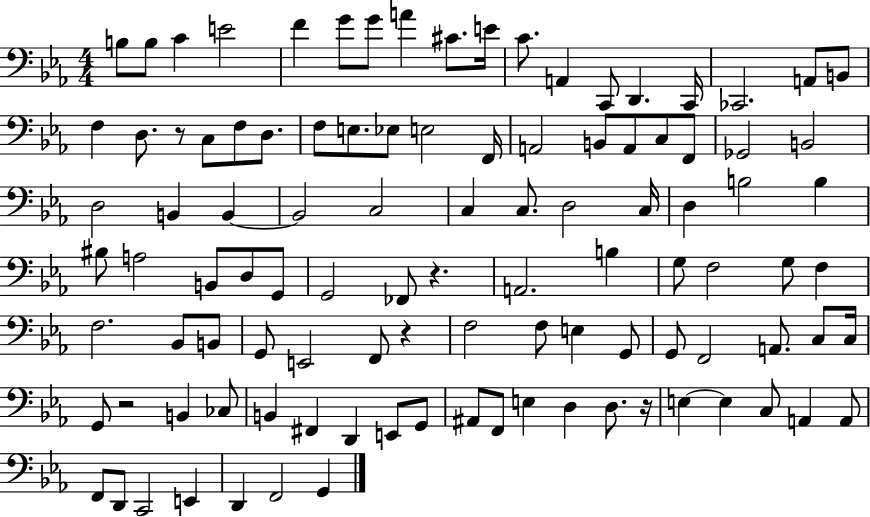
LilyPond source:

{
  \clef bass
  \numericTimeSignature
  \time 4/4
  \key ees \major
  b8 b8 c'4 e'2 | f'4 g'8 g'8 a'4 cis'8. e'16 | c'8. a,4 c,8 d,4. c,16 | ces,2. a,8 b,8 | \break f4 d8. r8 c8 f8 d8. | f8 e8. ees8 e2 f,16 | a,2 b,8 a,8 c8 f,8 | ges,2 b,2 | \break d2 b,4 b,4~ | b,2 c2 | c4 c8. d2 c16 | d4 b2 b4 | \break bis8 a2 b,8 d8 g,8 | g,2 fes,8 r4. | a,2. b4 | g8 f2 g8 f4 | \break f2. bes,8 b,8 | g,8 e,2 f,8 r4 | f2 f8 e4 g,8 | g,8 f,2 a,8. c8 c16 | \break g,8 r2 b,4 ces8 | b,4 fis,4 d,4 e,8 g,8 | ais,8 f,8 e4 d4 d8. r16 | e4~ e4 c8 a,4 a,8 | \break f,8 d,8 c,2 e,4 | d,4 f,2 g,4 | \bar "|."
}